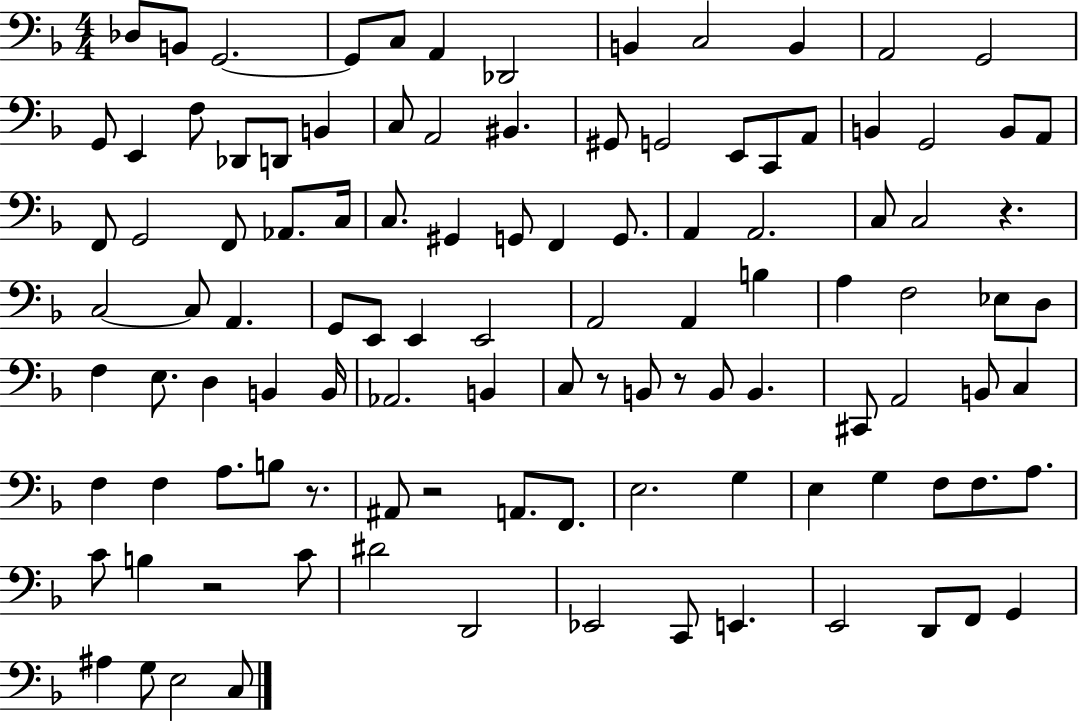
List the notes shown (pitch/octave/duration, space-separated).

Db3/e B2/e G2/h. G2/e C3/e A2/q Db2/h B2/q C3/h B2/q A2/h G2/h G2/e E2/q F3/e Db2/e D2/e B2/q C3/e A2/h B#2/q. G#2/e G2/h E2/e C2/e A2/e B2/q G2/h B2/e A2/e F2/e G2/h F2/e Ab2/e. C3/s C3/e. G#2/q G2/e F2/q G2/e. A2/q A2/h. C3/e C3/h R/q. C3/h C3/e A2/q. G2/e E2/e E2/q E2/h A2/h A2/q B3/q A3/q F3/h Eb3/e D3/e F3/q E3/e. D3/q B2/q B2/s Ab2/h. B2/q C3/e R/e B2/e R/e B2/e B2/q. C#2/e A2/h B2/e C3/q F3/q F3/q A3/e. B3/e R/e. A#2/e R/h A2/e. F2/e. E3/h. G3/q E3/q G3/q F3/e F3/e. A3/e. C4/e B3/q R/h C4/e D#4/h D2/h Eb2/h C2/e E2/q. E2/h D2/e F2/e G2/q A#3/q G3/e E3/h C3/e